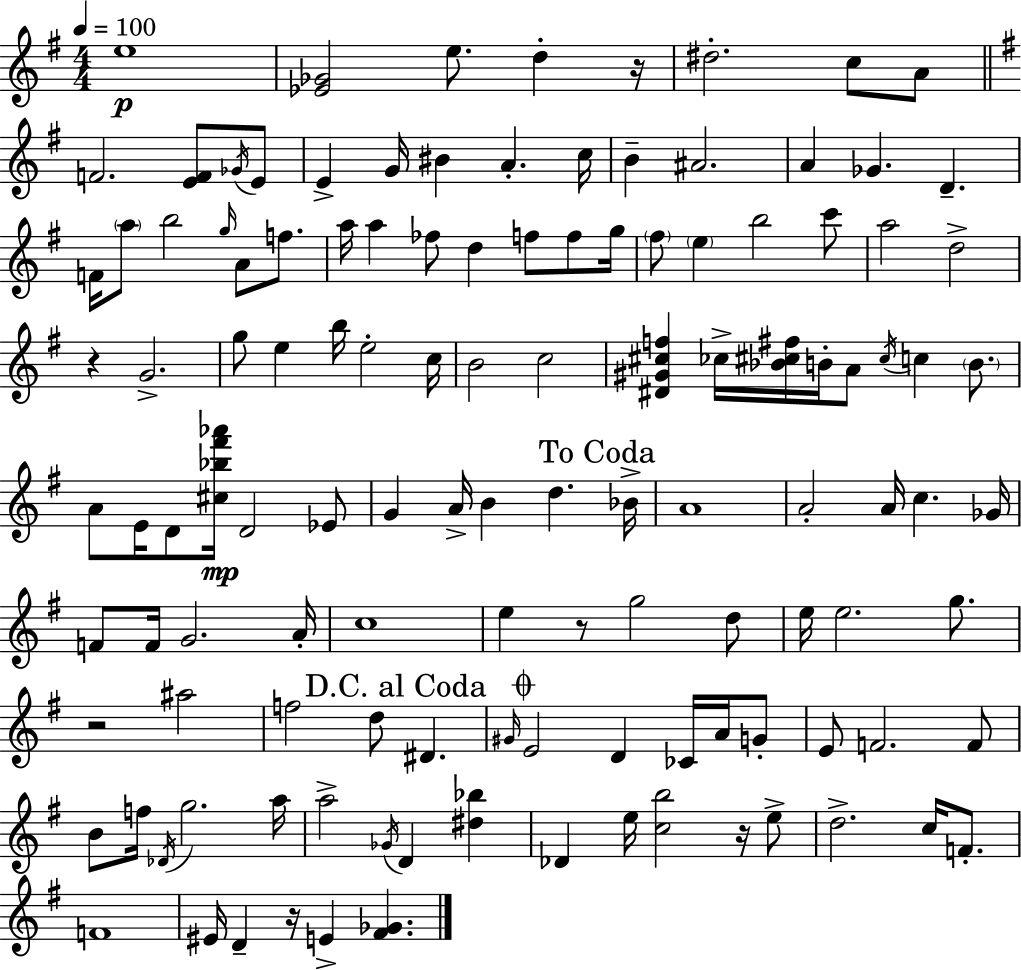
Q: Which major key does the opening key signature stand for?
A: G major